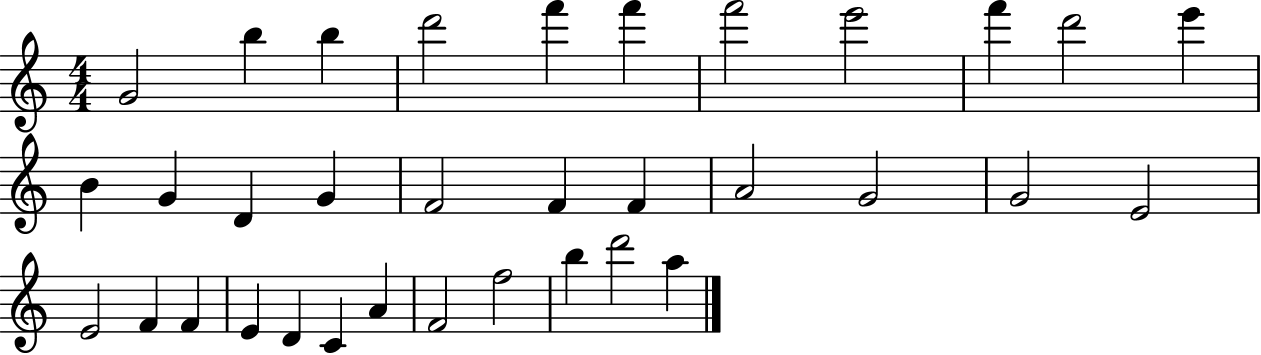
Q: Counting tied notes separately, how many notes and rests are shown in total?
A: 34